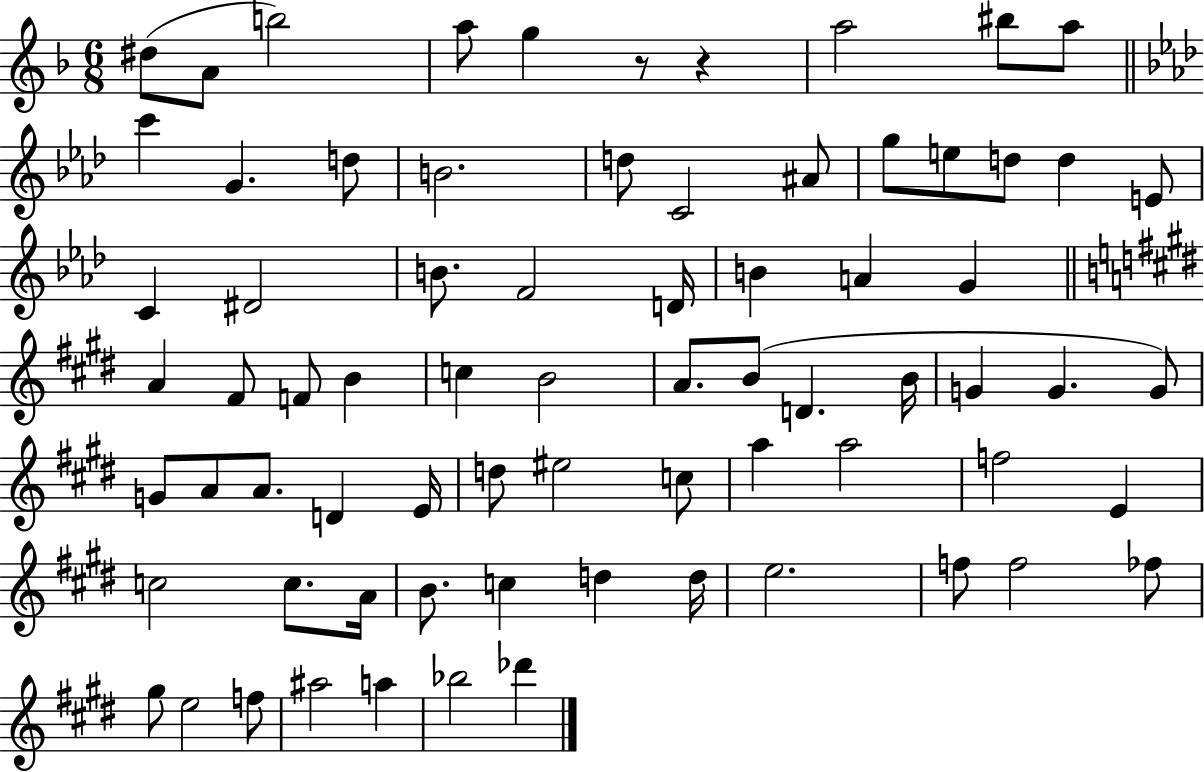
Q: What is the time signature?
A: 6/8